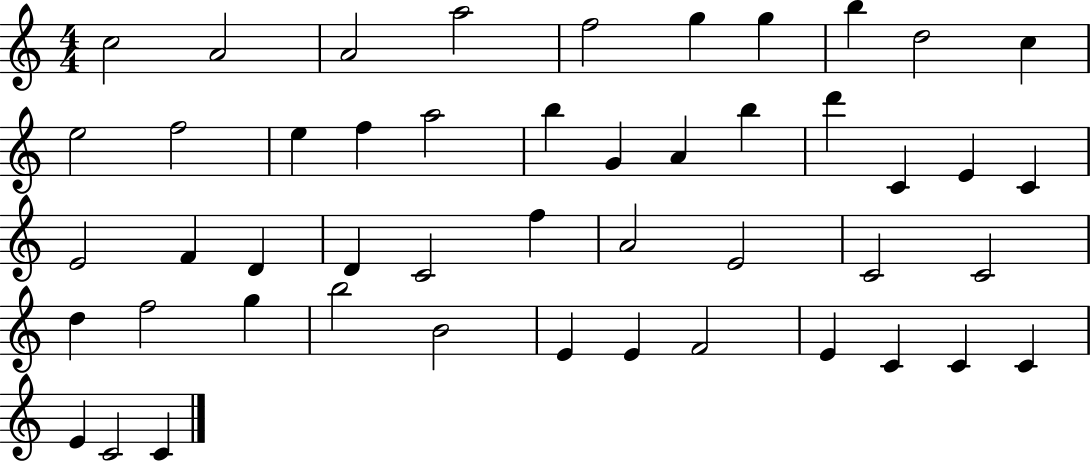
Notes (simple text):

C5/h A4/h A4/h A5/h F5/h G5/q G5/q B5/q D5/h C5/q E5/h F5/h E5/q F5/q A5/h B5/q G4/q A4/q B5/q D6/q C4/q E4/q C4/q E4/h F4/q D4/q D4/q C4/h F5/q A4/h E4/h C4/h C4/h D5/q F5/h G5/q B5/h B4/h E4/q E4/q F4/h E4/q C4/q C4/q C4/q E4/q C4/h C4/q